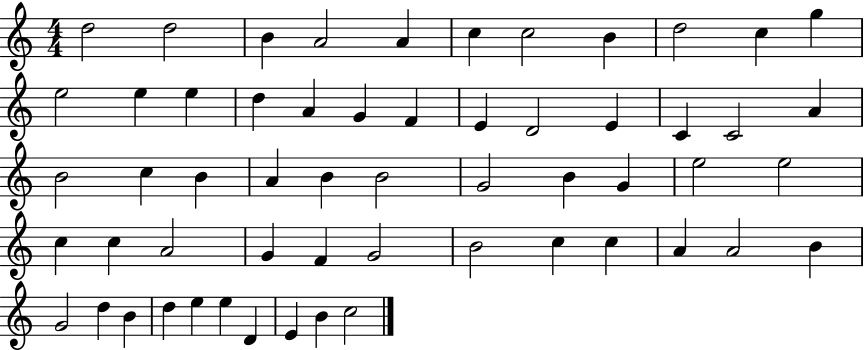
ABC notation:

X:1
T:
M:4/4
L:1/8
K:C
d4 d4 | B2 A4 A2 | c2 c4 B2 | d4 c2 g2 |
e4 e2 e2 | d2 A2 G2 F2 | E2 D4 E2 | C2 C4 A2 |
B4 c2 B2 | A2 B2 B4 | G4 B2 G2 | e4 e4 |
c2 c2 A4 | G2 F2 G4 | B4 c2 c2 | A2 A4 B2 |
G4 d2 B2 | d2 e2 e2 D2 | E2 B2 c4 |]